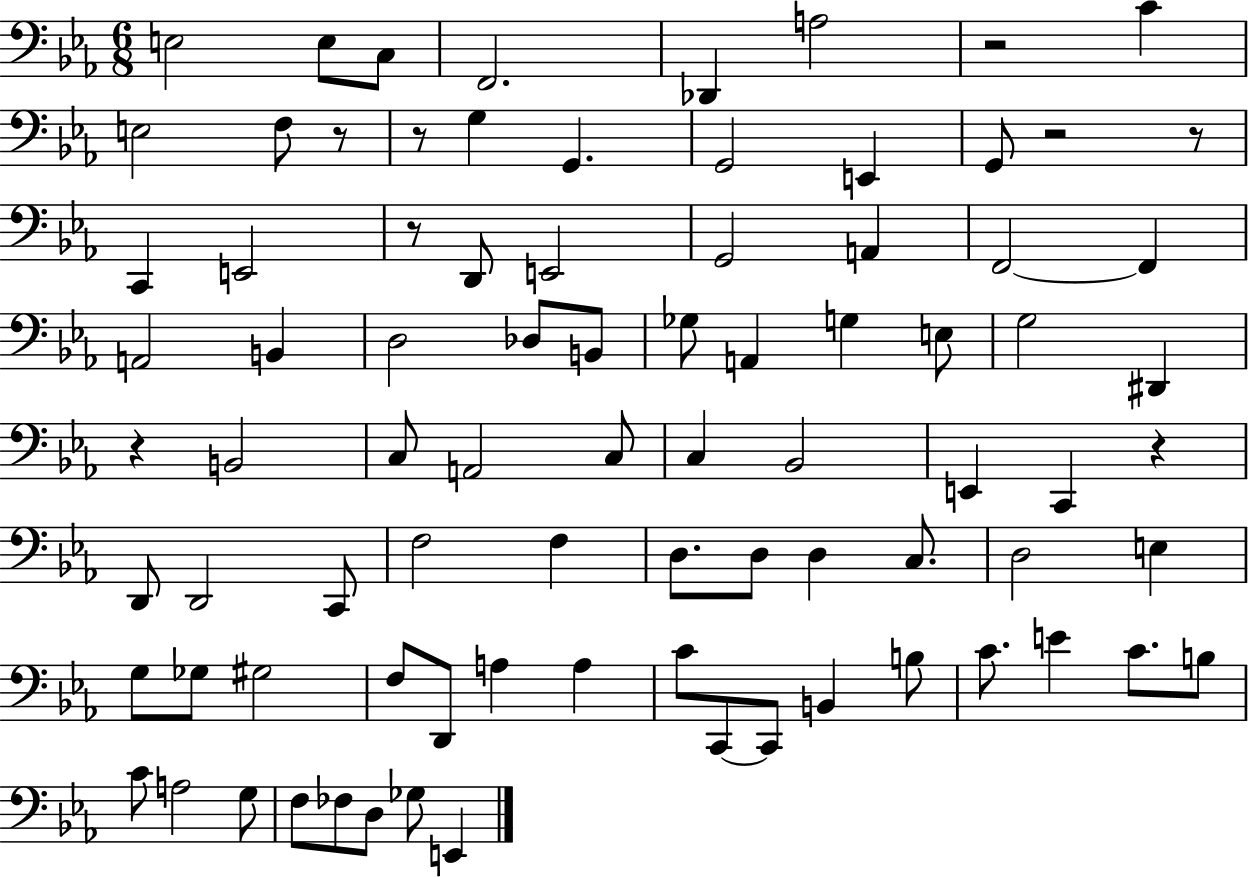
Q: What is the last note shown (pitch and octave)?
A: E2